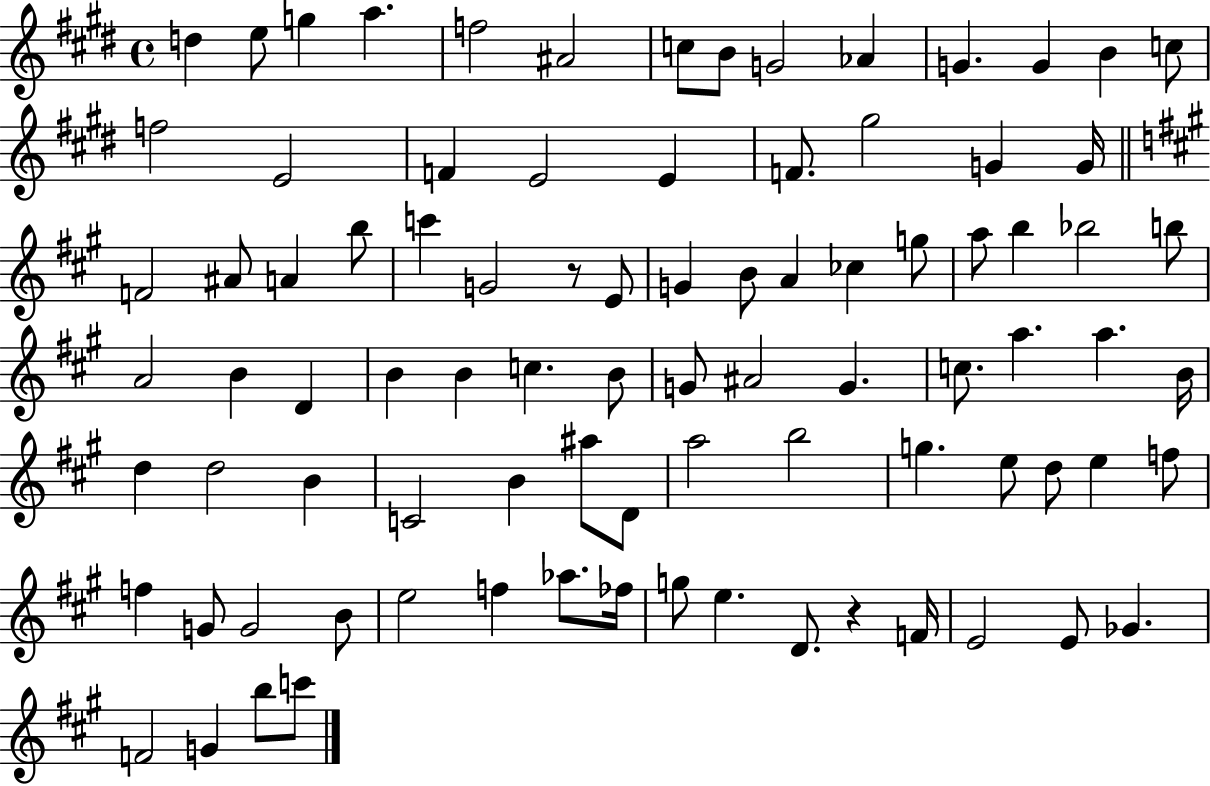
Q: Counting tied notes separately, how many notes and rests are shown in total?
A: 88